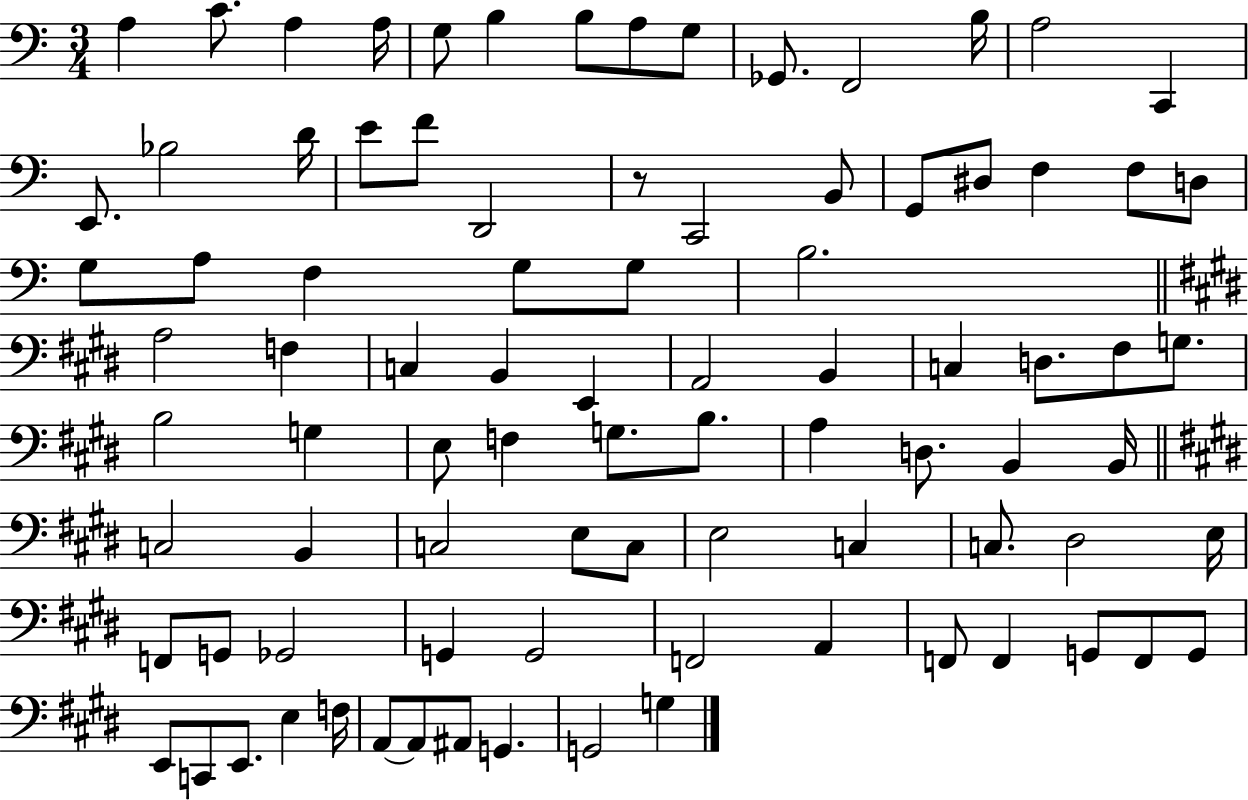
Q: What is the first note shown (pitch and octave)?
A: A3